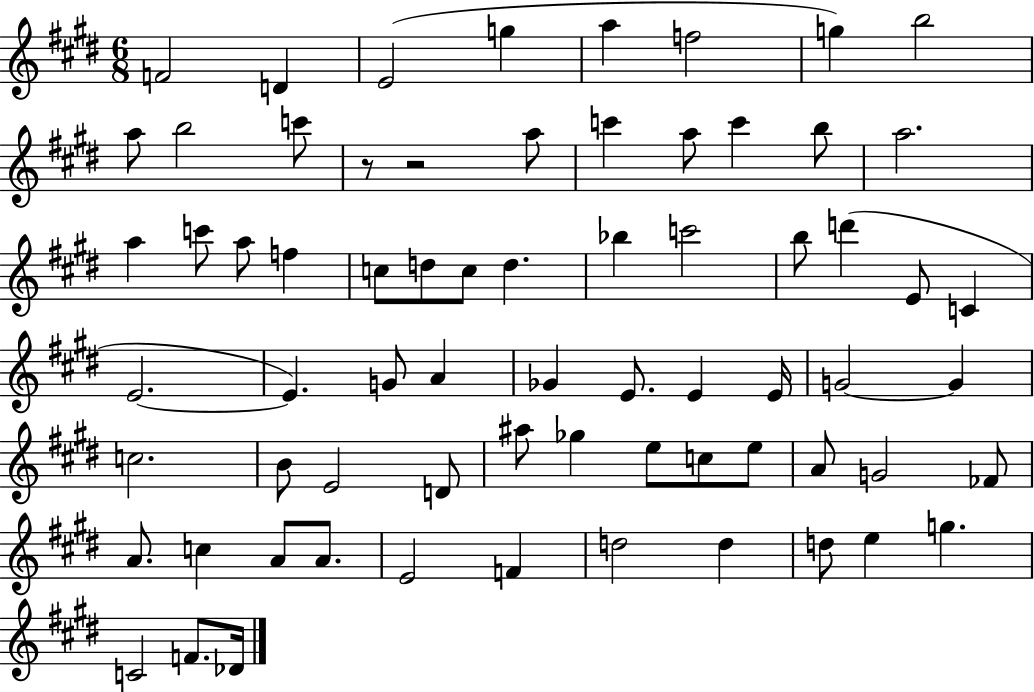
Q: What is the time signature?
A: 6/8